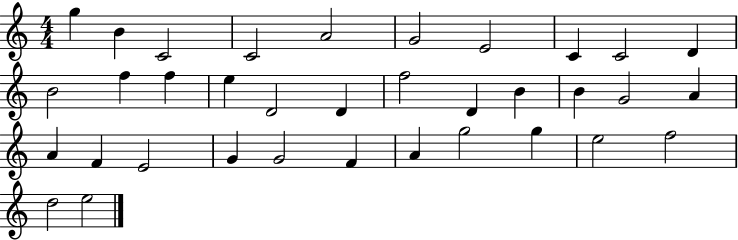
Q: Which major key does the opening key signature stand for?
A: C major